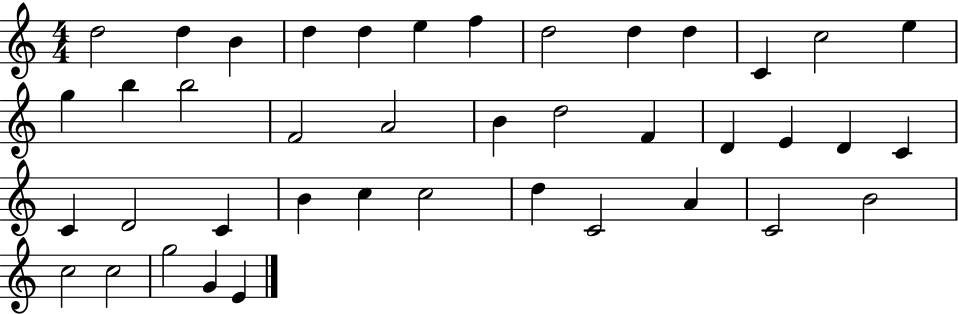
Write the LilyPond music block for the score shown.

{
  \clef treble
  \numericTimeSignature
  \time 4/4
  \key c \major
  d''2 d''4 b'4 | d''4 d''4 e''4 f''4 | d''2 d''4 d''4 | c'4 c''2 e''4 | \break g''4 b''4 b''2 | f'2 a'2 | b'4 d''2 f'4 | d'4 e'4 d'4 c'4 | \break c'4 d'2 c'4 | b'4 c''4 c''2 | d''4 c'2 a'4 | c'2 b'2 | \break c''2 c''2 | g''2 g'4 e'4 | \bar "|."
}